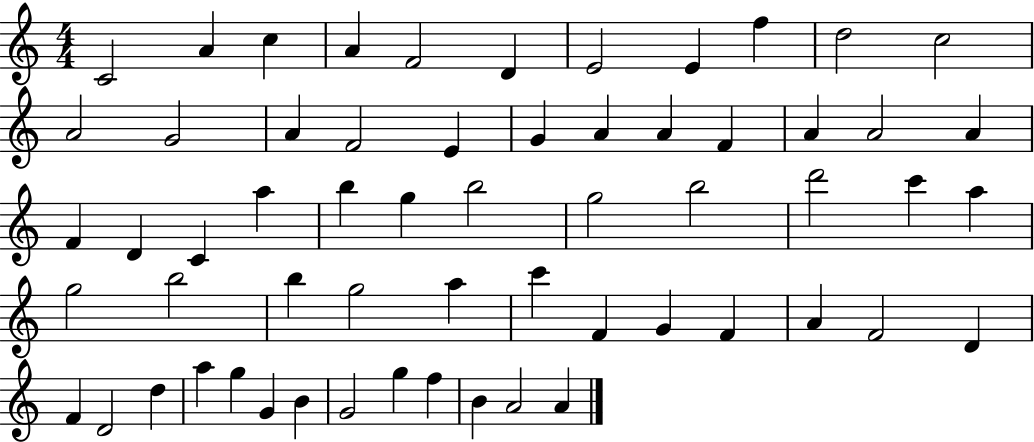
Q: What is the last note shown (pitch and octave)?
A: A4